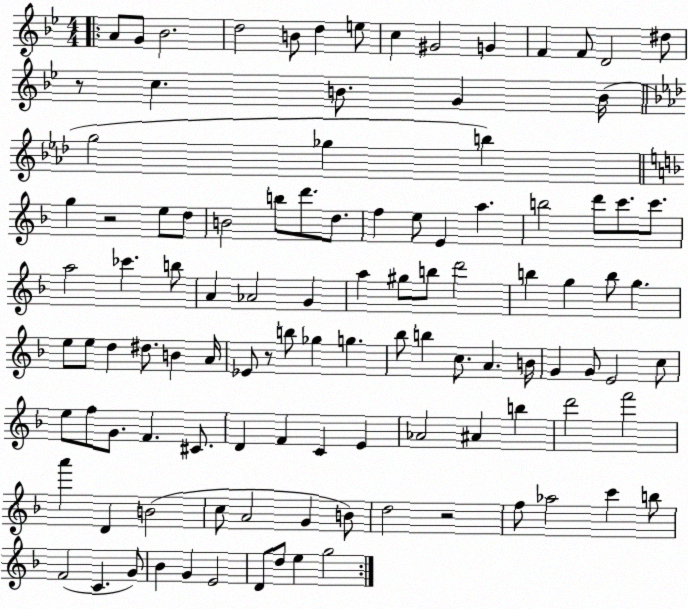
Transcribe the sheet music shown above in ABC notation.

X:1
T:
M:4/4
L:1/8
K:Bb
|: A G B6 | d4 =B d2 =e | c2 ^G4 =G2 | F2 F D4 ^d |
z c3 =B3/2 G2 (=B/2 ||
K:Ab
g4 _g2 =b2) ||
K:F
g2 z4 e d | =B4 =b d'3/2 d3/2 | f2 e E2 a3 | =b4 d' c'3/2 c'3/2 |
a4 _c'3 =b | A2 _A4 G2 | a2 ^g =b d'4 | =b2 g2 =b g3 |
e e d2 ^d3/2 =B2 A/2 | _E z =b _g2 =g3 | b =b2 c3/2 A3 =B/2 | G2 G E4 c |
e f G3/2 F3 ^C3/2 | D2 F2 C2 E2 | _A4 ^A2 =b2 | d'4 f'4 |
a'2 D2 (=B4 | c A4 G2 =B) | d4 z4 | f _a4 c'2 =b |
(F4 C3 G) | B2 G2 E4 | D d e2 g4 :|